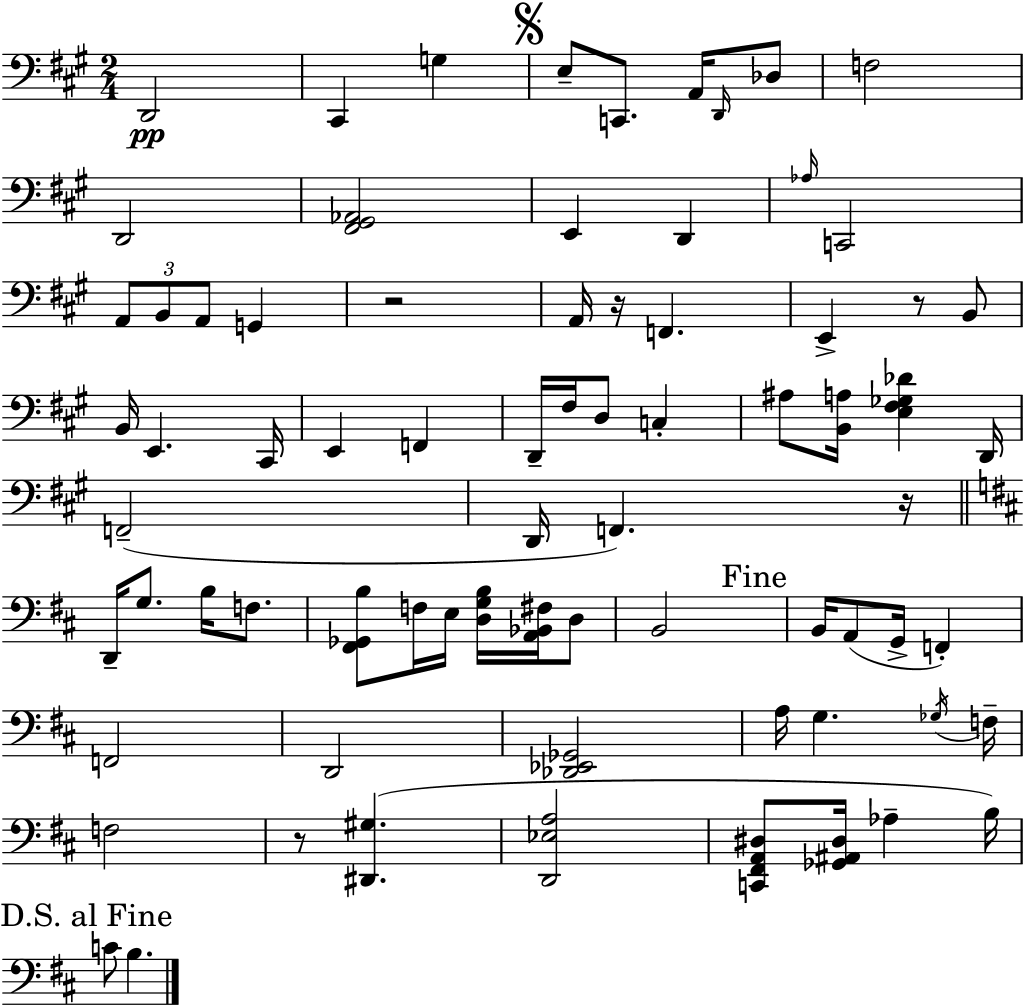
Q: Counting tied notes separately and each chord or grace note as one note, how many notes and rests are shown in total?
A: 75